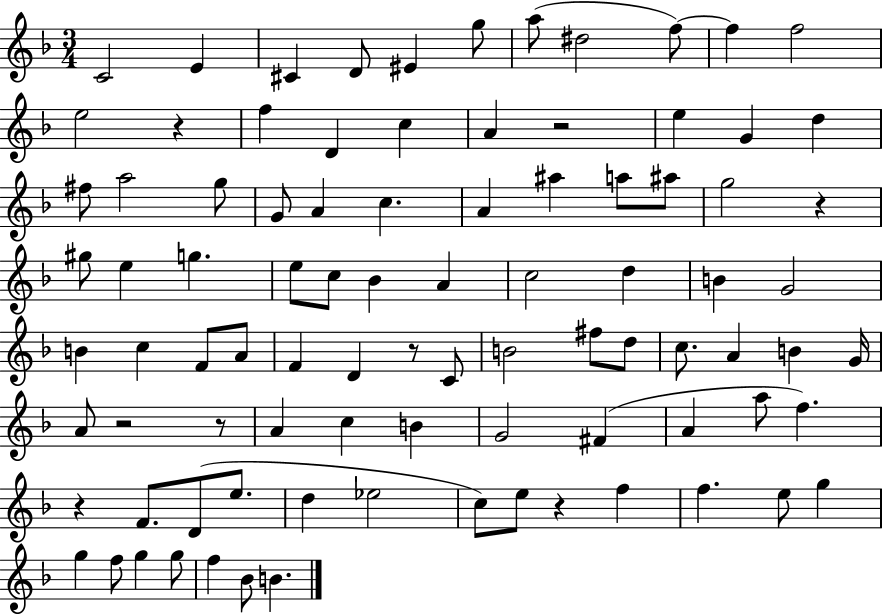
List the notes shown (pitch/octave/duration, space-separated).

C4/h E4/q C#4/q D4/e E#4/q G5/e A5/e D#5/h F5/e F5/q F5/h E5/h R/q F5/q D4/q C5/q A4/q R/h E5/q G4/q D5/q F#5/e A5/h G5/e G4/e A4/q C5/q. A4/q A#5/q A5/e A#5/e G5/h R/q G#5/e E5/q G5/q. E5/e C5/e Bb4/q A4/q C5/h D5/q B4/q G4/h B4/q C5/q F4/e A4/e F4/q D4/q R/e C4/e B4/h F#5/e D5/e C5/e. A4/q B4/q G4/s A4/e R/h R/e A4/q C5/q B4/q G4/h F#4/q A4/q A5/e F5/q. R/q F4/e. D4/e E5/e. D5/q Eb5/h C5/e E5/e R/q F5/q F5/q. E5/e G5/q G5/q F5/e G5/q G5/e F5/q Bb4/e B4/q.